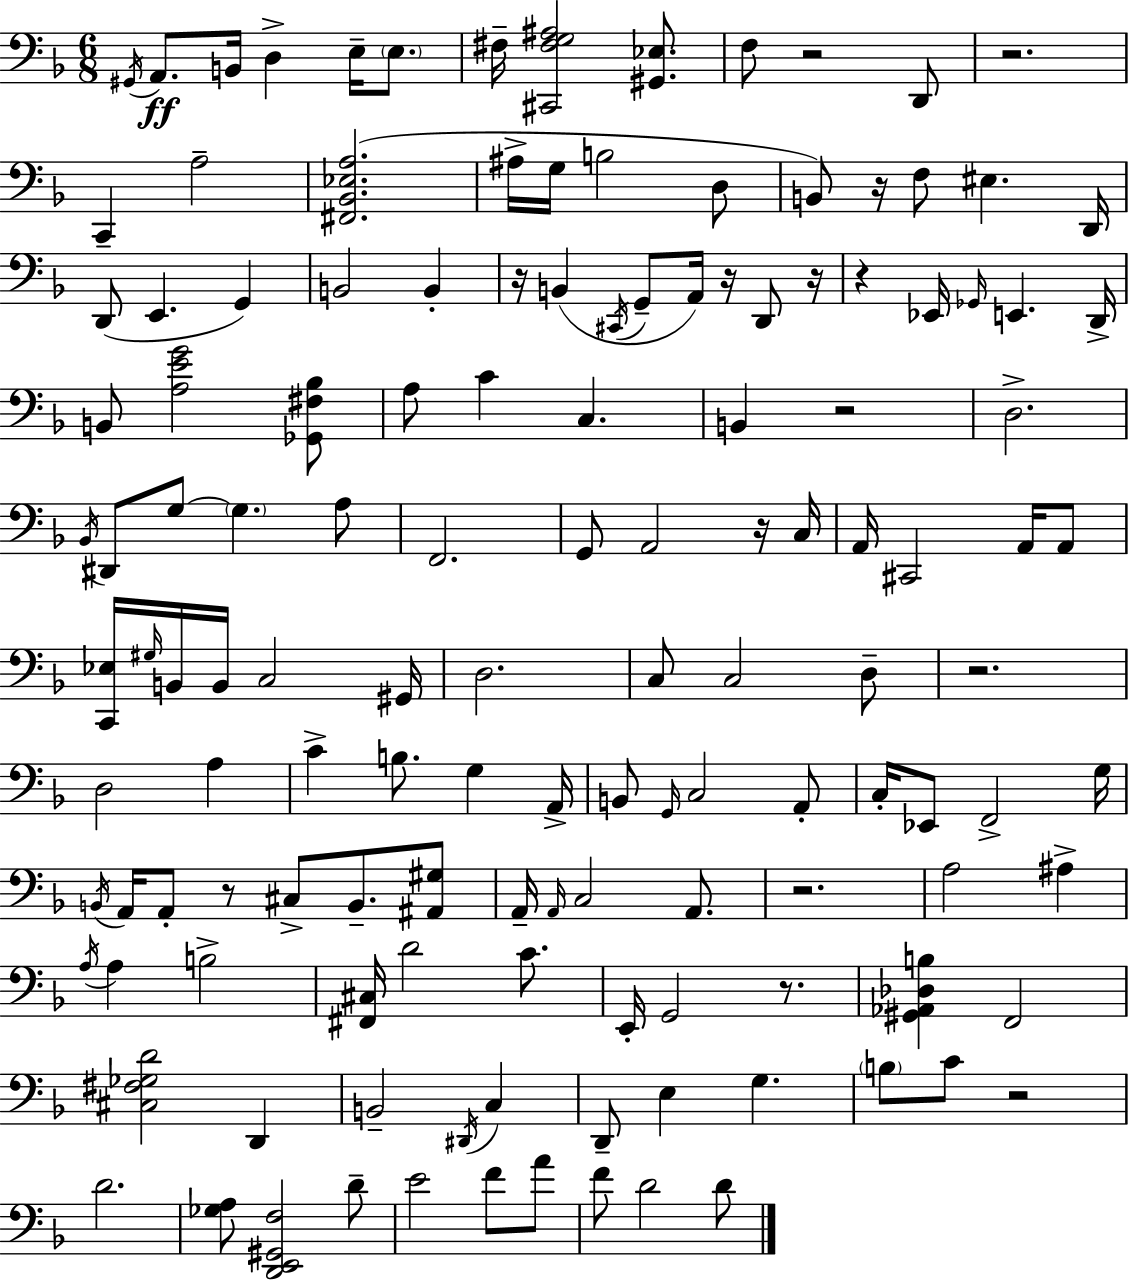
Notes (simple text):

{G#2/s} A2/e. B2/s D3/q E3/s E3/e. F#3/s [C#2,F#3,G3,A#3]/h [G#2,Eb3]/e. F3/e R/h D2/e R/h. C2/q A3/h [F#2,Bb2,Eb3,A3]/h. A#3/s G3/s B3/h D3/e B2/e R/s F3/e E#3/q. D2/s D2/e E2/q. G2/q B2/h B2/q R/s B2/q {C#2/s} G2/e A2/s R/s D2/e R/s R/q Eb2/s {Gb2/s} E2/q. D2/s B2/e [A3,E4,G4]/h [Gb2,F#3,Bb3]/e A3/e C4/q C3/q. B2/q R/h D3/h. {Bb2/s} D#2/e G3/e G3/q. A3/e F2/h. G2/e A2/h R/s C3/s A2/s C#2/h A2/s A2/e [C2,Eb3]/s {G#3/s} B2/s B2/s C3/h G#2/s D3/h. C3/e C3/h D3/e R/h. D3/h A3/q C4/q B3/e. G3/q A2/s B2/e {G2/s} C3/h A2/e C3/s Eb2/e F2/h G3/s {B2/s} A2/s A2/e R/e C#3/e B2/e. [A#2,G#3]/e A2/s {A2/s} C3/h A2/e. R/h. A3/h A#3/q {A3/s} A3/q B3/h [F#2,C#3]/s D4/h C4/e. E2/s G2/h R/e. [G#2,Ab2,Db3,B3]/q F2/h [C#3,F#3,Gb3,D4]/h D2/q B2/h {D#2/s} C3/q D2/e E3/q G3/q. B3/e C4/e R/h D4/h. [Gb3,A3]/e [D2,E2,G#2,F3]/h D4/e E4/h F4/e A4/e F4/e D4/h D4/e